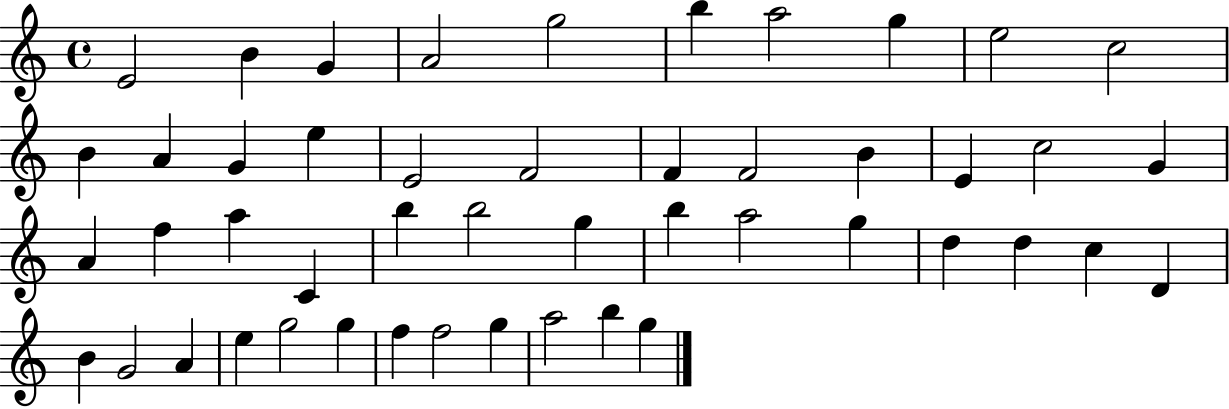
X:1
T:
M:C
L:1/8
K:C
E4 B2 G2 | A4 g4 | b2 a4 g2 | e4 c4 |
B2 A2 G2 e2 | E4 F4 | F2 F4 B2 | E2 c4 G2 |
A2 f2 a2 C2 | b2 b4 g2 | b2 a4 g2 | d2 d2 c2 D2 |
B2 G4 A2 | e2 g4 g2 | f2 f4 g2 | a4 b2 g2 |]